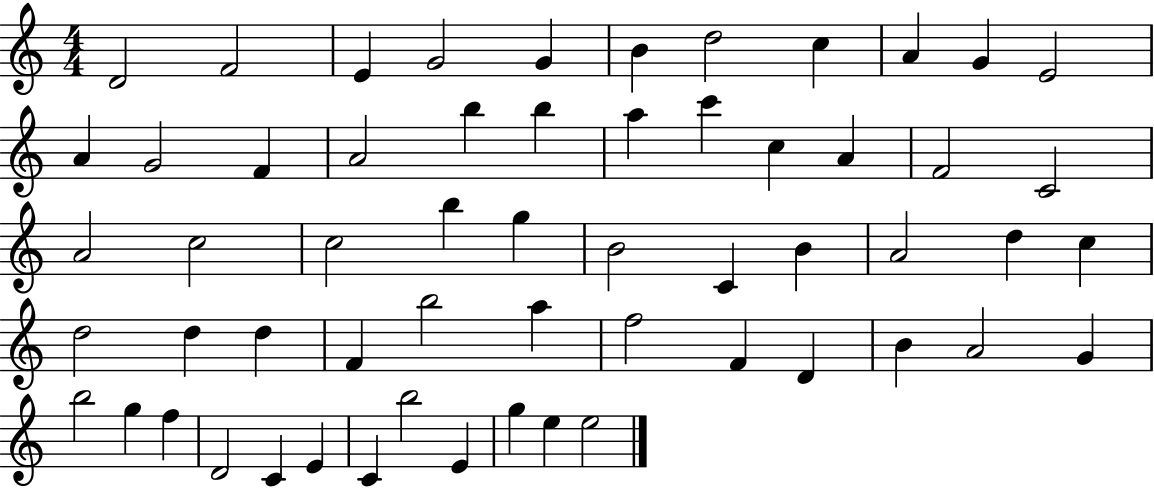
D4/h F4/h E4/q G4/h G4/q B4/q D5/h C5/q A4/q G4/q E4/h A4/q G4/h F4/q A4/h B5/q B5/q A5/q C6/q C5/q A4/q F4/h C4/h A4/h C5/h C5/h B5/q G5/q B4/h C4/q B4/q A4/h D5/q C5/q D5/h D5/q D5/q F4/q B5/h A5/q F5/h F4/q D4/q B4/q A4/h G4/q B5/h G5/q F5/q D4/h C4/q E4/q C4/q B5/h E4/q G5/q E5/q E5/h